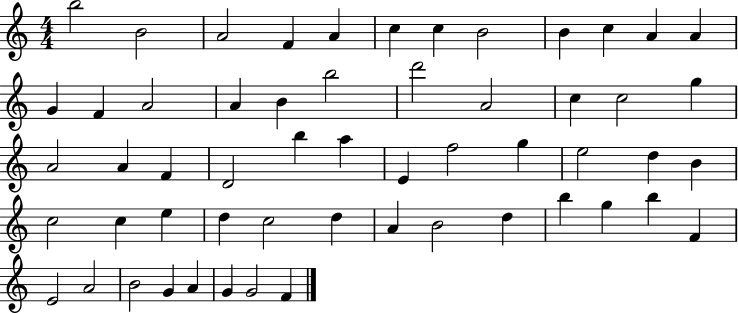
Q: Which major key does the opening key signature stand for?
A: C major